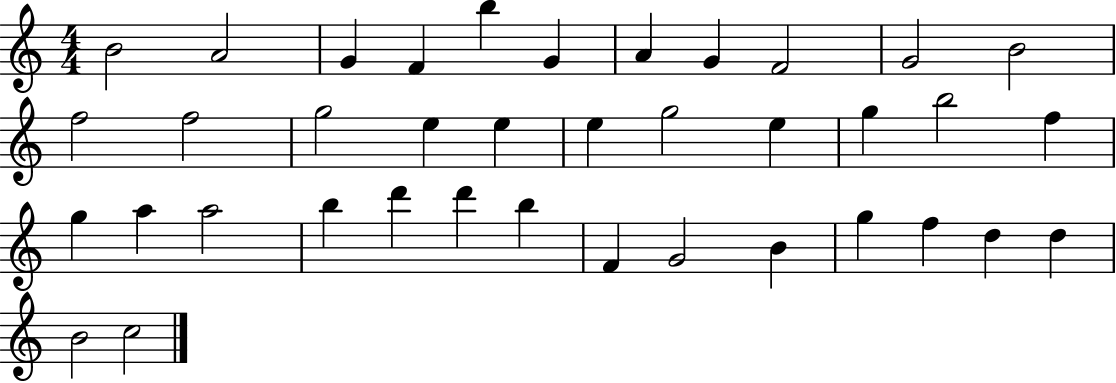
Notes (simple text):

B4/h A4/h G4/q F4/q B5/q G4/q A4/q G4/q F4/h G4/h B4/h F5/h F5/h G5/h E5/q E5/q E5/q G5/h E5/q G5/q B5/h F5/q G5/q A5/q A5/h B5/q D6/q D6/q B5/q F4/q G4/h B4/q G5/q F5/q D5/q D5/q B4/h C5/h